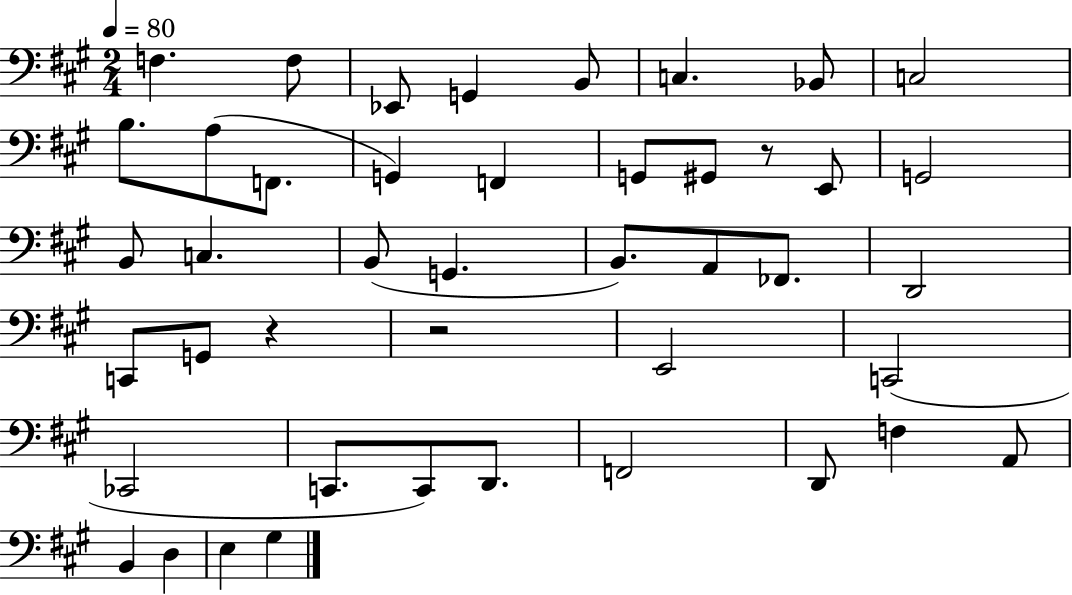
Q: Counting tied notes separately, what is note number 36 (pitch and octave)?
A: F3